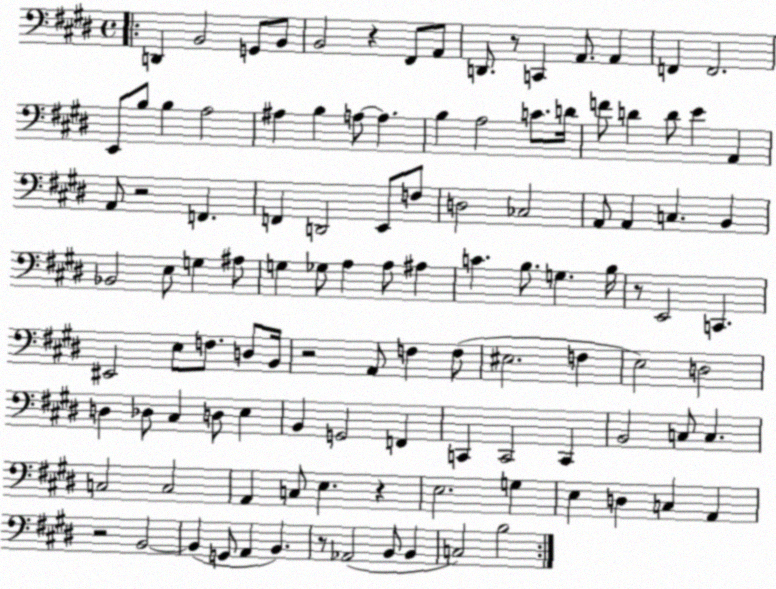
X:1
T:
M:C
L:1/8
K:E clef=bass
|: =D,,2 B,,4 =G,, B,, | B,,4 z2 F,, A,, | =D,,3/2 z =C,,2 A,,3/2 A,,2 | =F,,2 =F,,6 |
E,, B, B,2 A,4 | ^A,2 B,2 =A,- =A,3 | B,2 A,4 =C3/2 =D/2 | =F =D2 =D E2 A,,2 |
A,, z4 =F,,3 | =F,,2 =D,,4 E,, =F, | =D,4 _C,4 | A,, A,,2 =C,3 B,,2 |
_B,,4 E, =G,2 ^A, | =G,2 _G, A,2 A, ^A,2 | =C3 B,3/2 =G,3 B,/2 | z E,,4 =C,,3 |
^E,,4 =E, =F,3/2 =D, B,,/2 | z4 A,, =F,2 (=F, | ^E,6 =F,2 | E,4) =D,4 |
=D,2 _D, C,2 =D, E,2 | B,,2 =G,,4 =F,,2 | =C,,2 =C,,4 =C,,2 | B,,4 =C, =C,3 |
=C,4 =C,4 | A,,2 =C, E,3 z2 | E,6 =G,2 | E,2 =D,2 =C,2 A,,2 |
z4 B,,4- | (B,,2 =G,, A,,2 B,,3) | z (_A,,4 B,, B,,2 | =C,4) B,4 :|